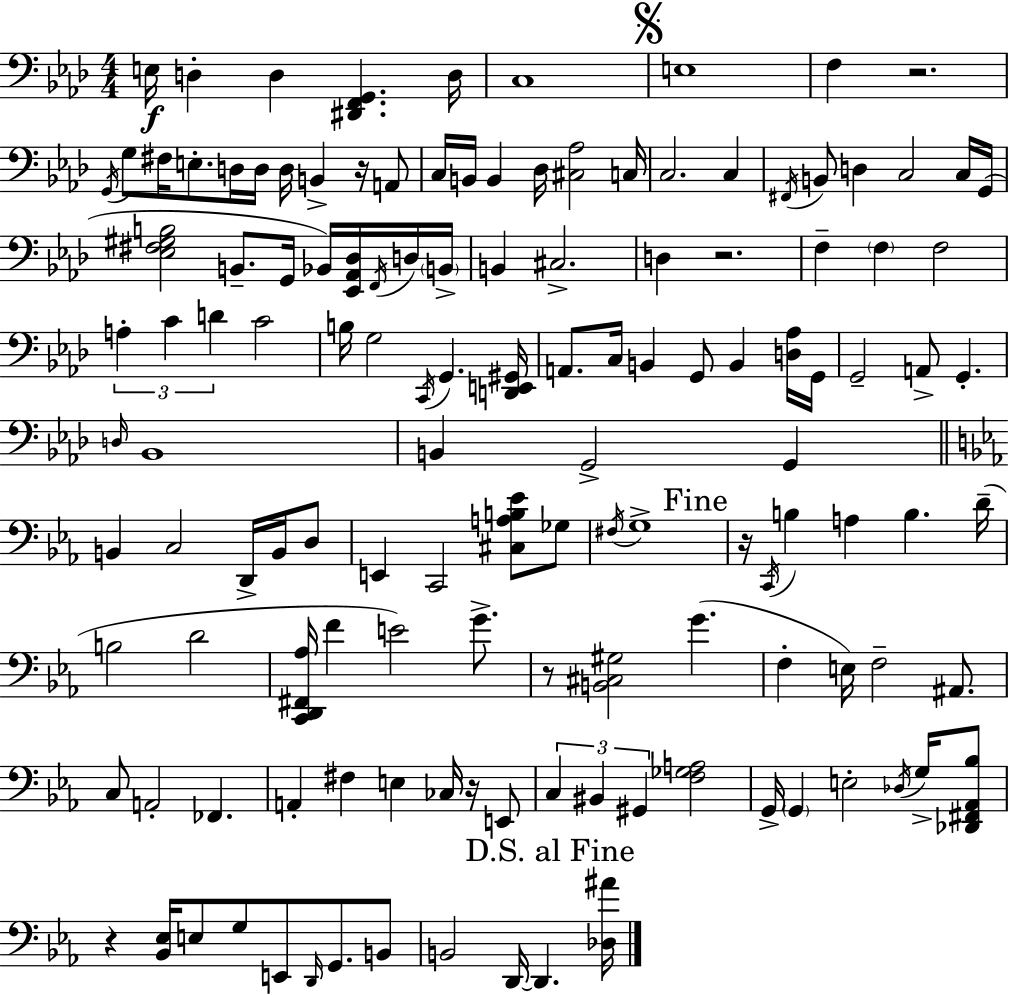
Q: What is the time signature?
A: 4/4